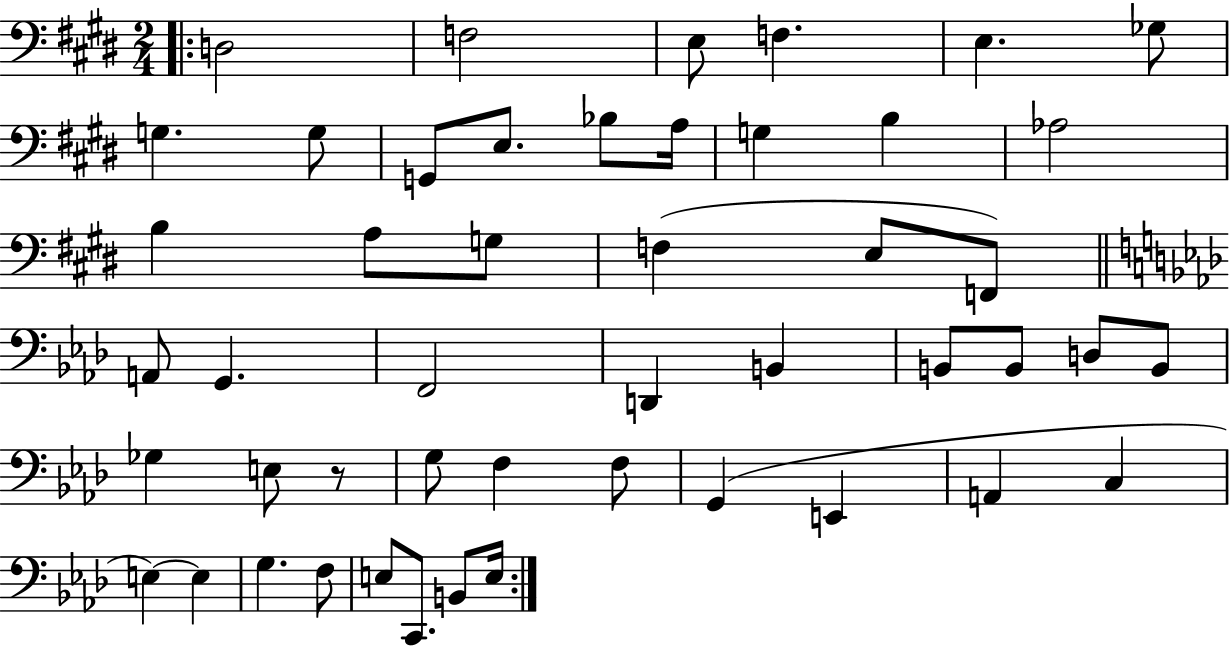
D3/h F3/h E3/e F3/q. E3/q. Gb3/e G3/q. G3/e G2/e E3/e. Bb3/e A3/s G3/q B3/q Ab3/h B3/q A3/e G3/e F3/q E3/e F2/e A2/e G2/q. F2/h D2/q B2/q B2/e B2/e D3/e B2/e Gb3/q E3/e R/e G3/e F3/q F3/e G2/q E2/q A2/q C3/q E3/q E3/q G3/q. F3/e E3/e C2/e. B2/e E3/s